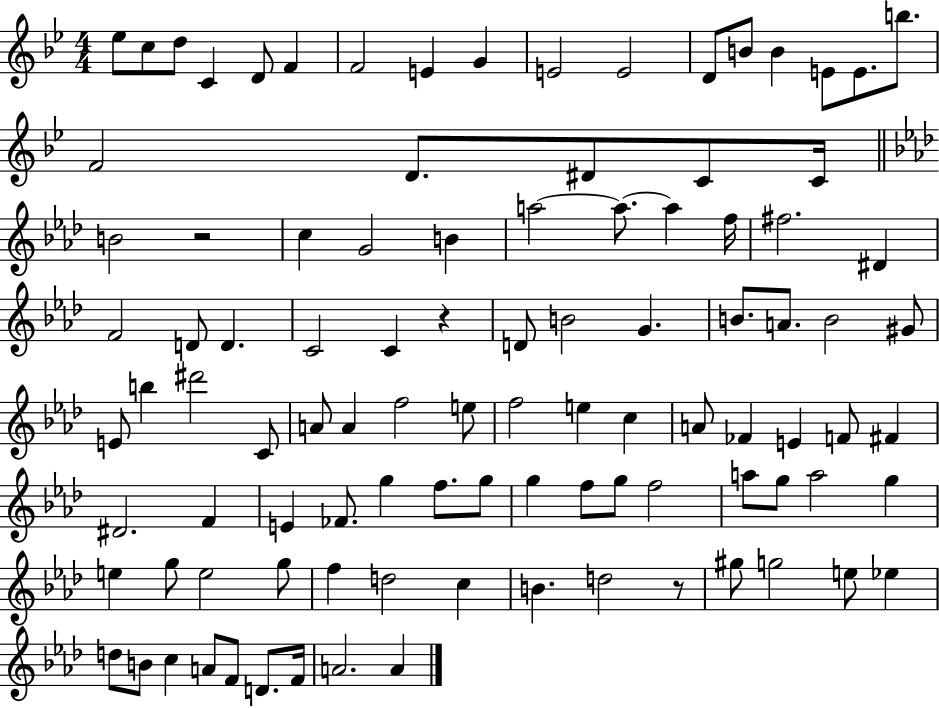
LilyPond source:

{
  \clef treble
  \numericTimeSignature
  \time 4/4
  \key bes \major
  ees''8 c''8 d''8 c'4 d'8 f'4 | f'2 e'4 g'4 | e'2 e'2 | d'8 b'8 b'4 e'8 e'8. b''8. | \break f'2 d'8. dis'8 c'8 c'16 | \bar "||" \break \key aes \major b'2 r2 | c''4 g'2 b'4 | a''2~ a''8.~ a''4 f''16 | fis''2. dis'4 | \break f'2 d'8 d'4. | c'2 c'4 r4 | d'8 b'2 g'4. | b'8. a'8. b'2 gis'8 | \break e'8 b''4 dis'''2 c'8 | a'8 a'4 f''2 e''8 | f''2 e''4 c''4 | a'8 fes'4 e'4 f'8 fis'4 | \break dis'2. f'4 | e'4 fes'8. g''4 f''8. g''8 | g''4 f''8 g''8 f''2 | a''8 g''8 a''2 g''4 | \break e''4 g''8 e''2 g''8 | f''4 d''2 c''4 | b'4. d''2 r8 | gis''8 g''2 e''8 ees''4 | \break d''8 b'8 c''4 a'8 f'8 d'8. f'16 | a'2. a'4 | \bar "|."
}